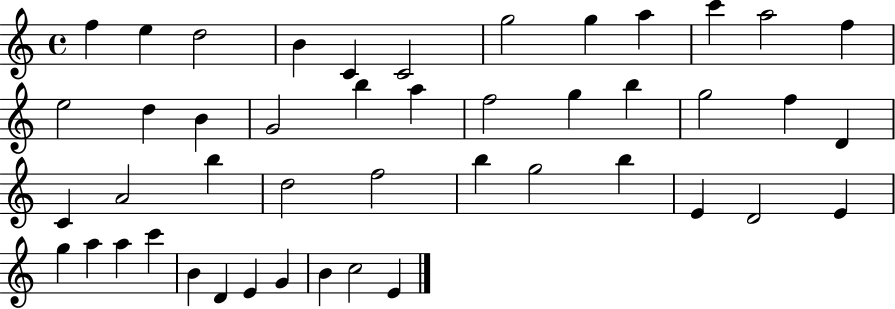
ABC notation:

X:1
T:
M:C
L:1/8
K:C
f2 e2 d4 | B2 C2 C4 | g4 g2 a2 | c'2 a4 f2 |
e4 d2 B2 | G4 b2 a2 | f4 g2 b2 | g4 f2 D2 |
C2 A4 b2 | d4 f4 | b2 g4 b2 | E2 D4 E2 |
g2 a2 a2 c'2 | B2 D2 E2 G2 | B2 c4 E2 |]